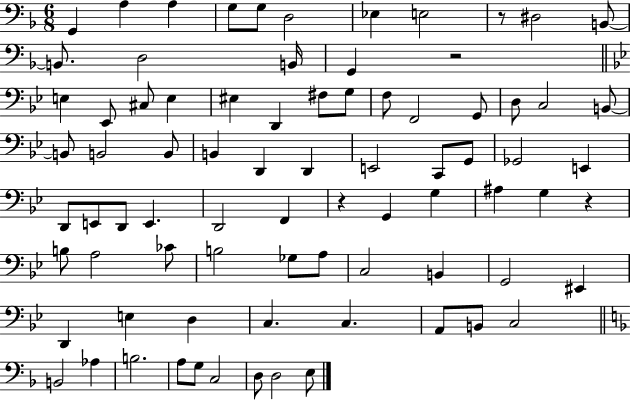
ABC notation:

X:1
T:
M:6/8
L:1/8
K:F clef=bass
G,,2 A,2 A,2 | G, G, D,4 | _E,2 =E,4 | z ^D,4 =B,,- |
=B,,3/2 D,4 =B,,/2 | G,,2 z4 ||
K:Bb clef=bass
=E,2 _E,, ^C, =E,2 | ^E,2 D,,2 ^F, G, | F, F,,4 G,, | D, C,4 =B,,- |
=B,, =B,,4 =B,, | =B,,2 D,,2 D,,2 | =E,,4 C,, G,, | _G,,4 =E,,2 |
D,, =E,, D,, =E,,3 | D,,4 F,,2 | z2 G,,2 G,2 | ^A,2 G,2 z2 |
=B, A,4 _C | =B,4 _G, A, | C,4 =B,,2 | G,,4 ^E,,2 |
D,,2 =E,2 D,2 | C,3 C,3 | A,, =B,, C,4 ||
K:F clef=bass
=B,,4 _A,2 | =B,6 | A, G, C,4 | D, D,4 E, |]